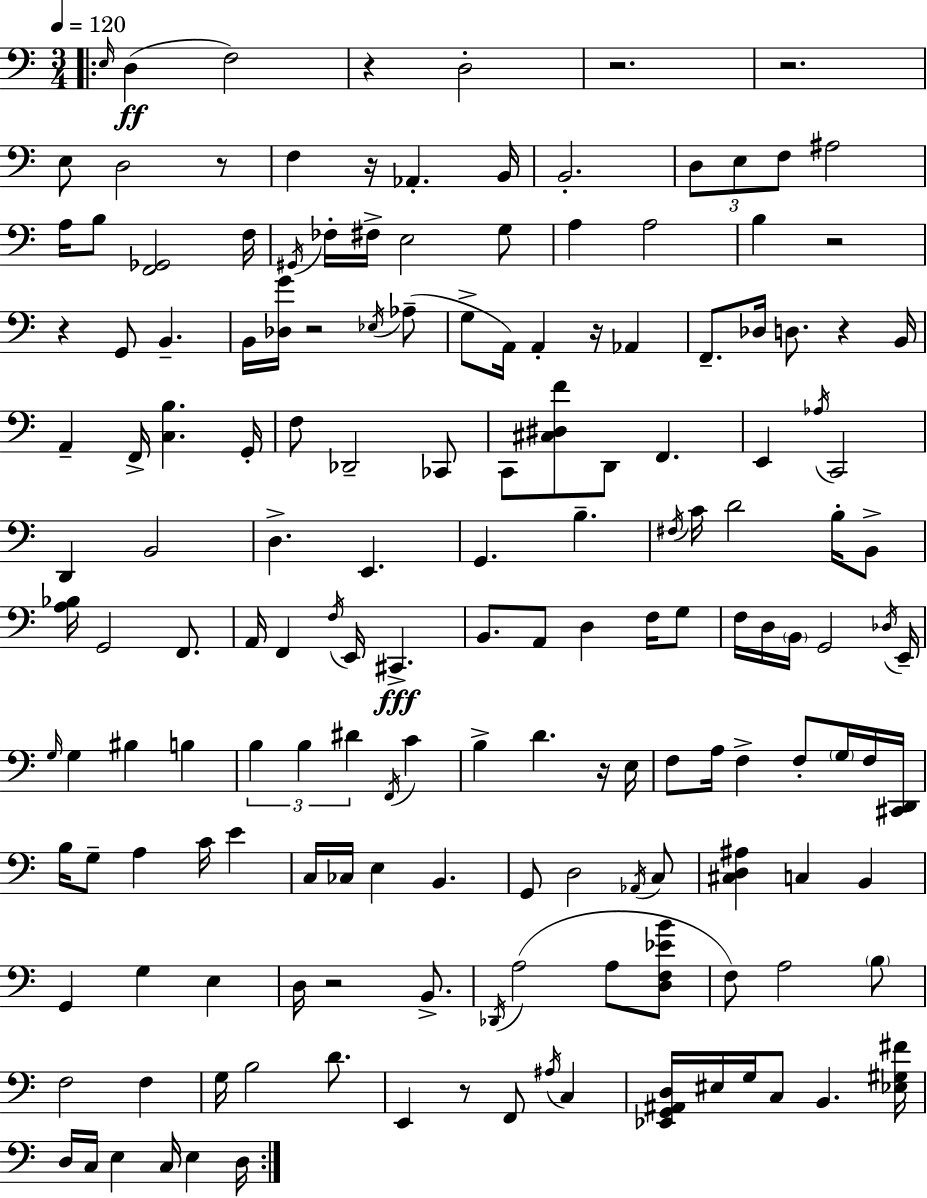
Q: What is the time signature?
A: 3/4